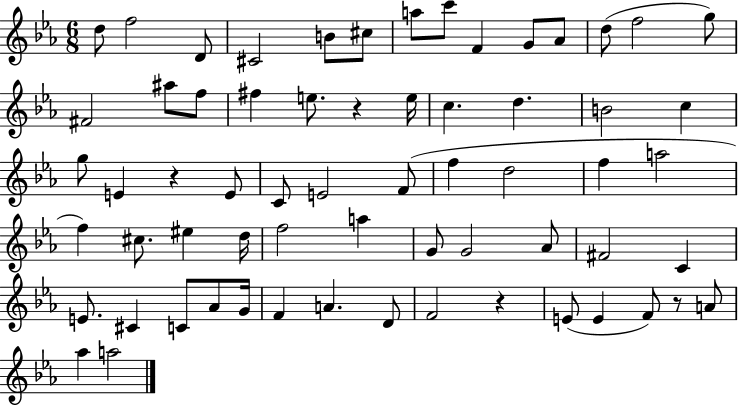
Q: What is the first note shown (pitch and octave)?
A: D5